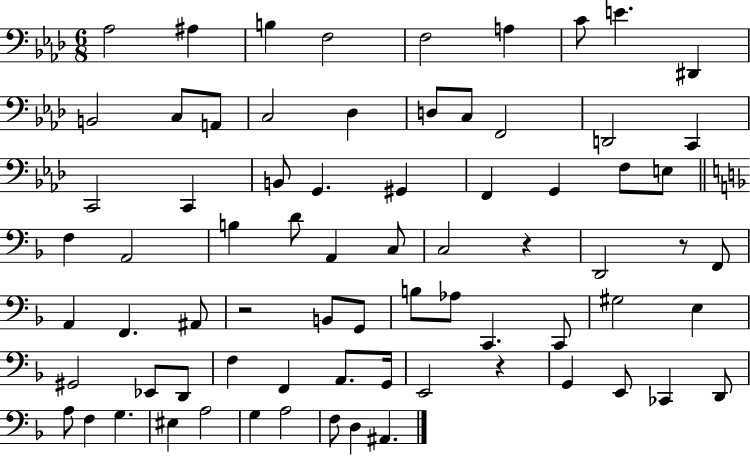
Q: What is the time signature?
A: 6/8